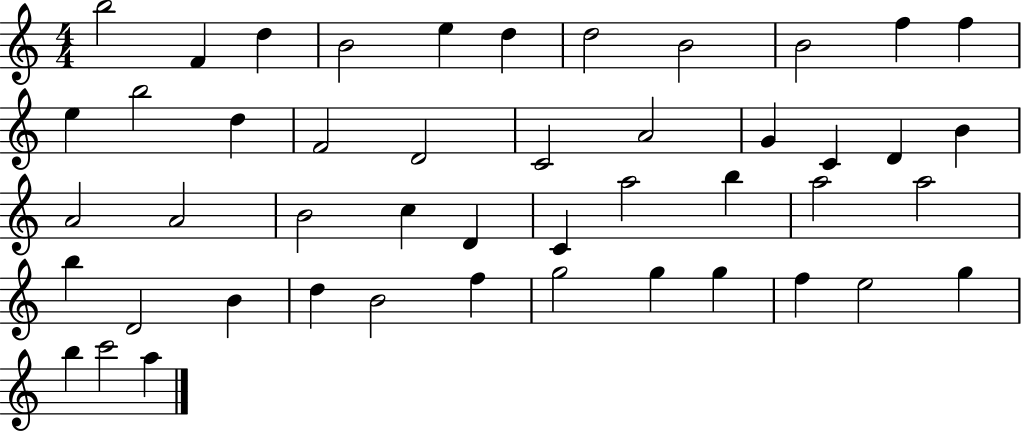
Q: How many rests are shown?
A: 0